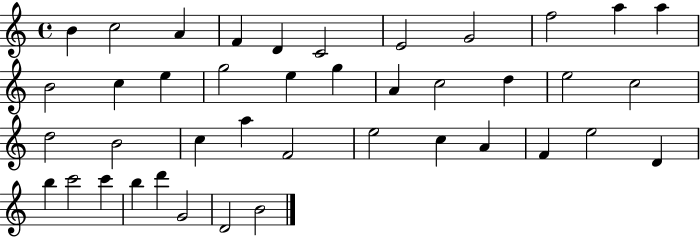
{
  \clef treble
  \time 4/4
  \defaultTimeSignature
  \key c \major
  b'4 c''2 a'4 | f'4 d'4 c'2 | e'2 g'2 | f''2 a''4 a''4 | \break b'2 c''4 e''4 | g''2 e''4 g''4 | a'4 c''2 d''4 | e''2 c''2 | \break d''2 b'2 | c''4 a''4 f'2 | e''2 c''4 a'4 | f'4 e''2 d'4 | \break b''4 c'''2 c'''4 | b''4 d'''4 g'2 | d'2 b'2 | \bar "|."
}